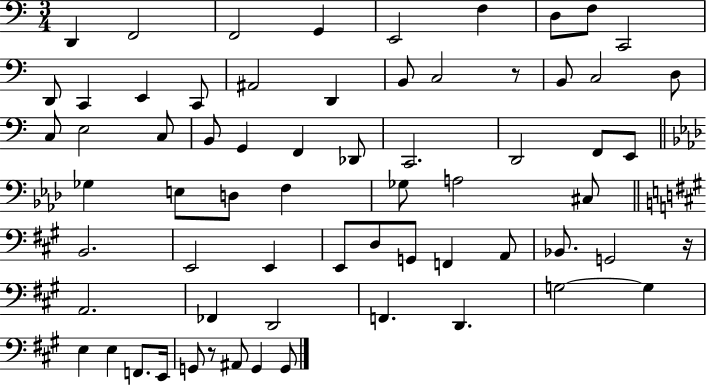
X:1
T:
M:3/4
L:1/8
K:C clef=bass
D,,2 F,,4 | F,,4 G,,2 | E,,4 F,2 | D, F, C,,4 |
D,, C,,2 E,,2 C,, | ^A,,4 D,,2 | B,, C,4 z | B,, C,4 D, |
C, E,4 C, | B,, G,,2 F,,2 _D,, | C,,6 | D,,4 F,, E,, ||
K:Fm clef=bass
_G,2 =E, =D, F,2 | _G, =A,4 ^C, ||
K:A clef=bass
B,,6 | E,,4 E,,2 | E,, D, =G,, =F,,2 A,, | _B,,3/2 =G,,4 z/2 |
A,,6 | _F,,2 D,,4 | =F,,3 D,,3 | =G,4- =G,2 |
E,2 E,2 =F,,3/2 E,,/2 | =G,, z ^A,, =G,,2 =G,, |]